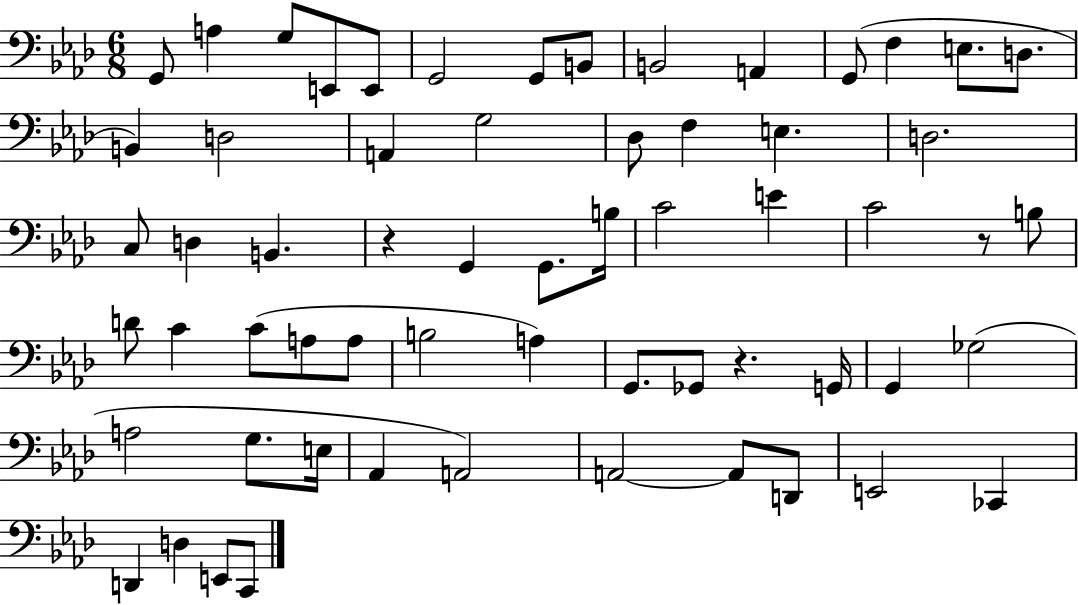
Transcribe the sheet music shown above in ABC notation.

X:1
T:
M:6/8
L:1/8
K:Ab clef=bass
G,, =A,2 G, =E,, =E,, | G,,4 G,, =B,, | =B,,4 =A,,2 | (G,, F,2 =E,3/2 =D,3/2 |
=B,,2) =D,4 | =A,,2 G,4 | D, F,2 =E,3 | =D,6 |
C, =D,2 =B,,3 | z2 G,,2 G,,3/2 =B,/2 | C4 =E2 | C4 z =B, |
=D C2 (C =A, =A, | =B,4 =A,2) | G,,3/2 _G,, z3 =G,,/2 | G,,2 (_G,4 |
=A,4 G,3/2 =E,/2 | A,,2 =A,,4) | =A,,4- =A,, =D,, | =E,,4 _C,,2 |
=D,,2 =D,2 =E,, C,, |]